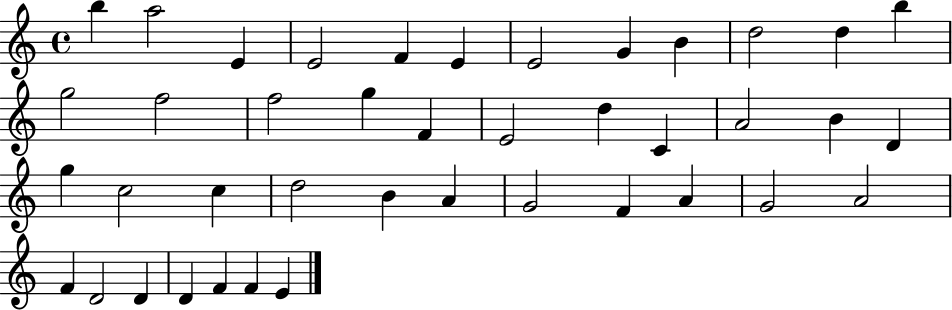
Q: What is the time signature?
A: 4/4